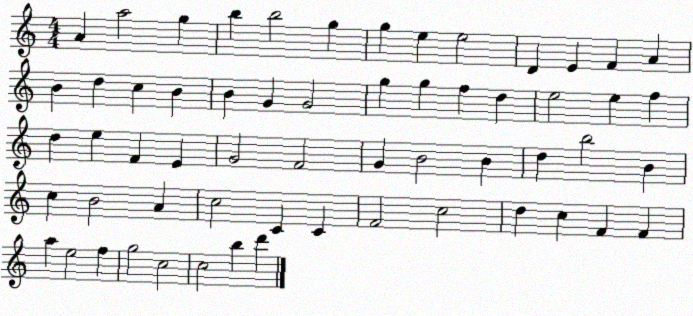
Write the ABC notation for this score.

X:1
T:
M:4/4
L:1/8
K:C
A2 a4 g2 | b2 b4 g2 | g2 e2 e4 | D2 E2 F2 A2 |
B2 d2 c2 B2 | B2 G2 G4 | g2 g2 f2 d2 | e4 e2 f2 |
d2 e2 F2 E2 | G4 F4 | G2 B4 B2 | d2 b4 B2 |
c2 B4 A2 | c4 C2 C2 | F4 c4 | d2 c2 F2 F2 |
a2 e4 f2 | g4 c4 | c4 b2 d'2 |]